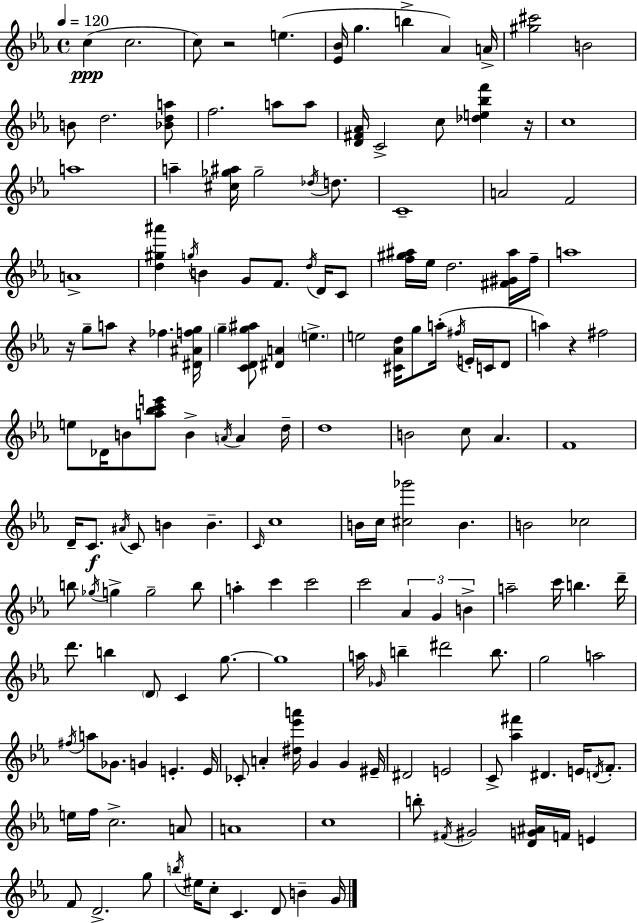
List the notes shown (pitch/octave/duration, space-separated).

C5/q C5/h. C5/e R/h E5/q. [Eb4,Bb4]/s G5/q. B5/q Ab4/q A4/s [G#5,C#6]/h B4/h B4/e D5/h. [Bb4,D5,A5]/e F5/h. A5/e A5/e [D4,F#4,Ab4]/s C4/h C5/e [Db5,E5,Bb5,F6]/q R/s C5/w A5/w A5/q [C#5,Gb5,A#5]/s Gb5/h {Db5/s} D5/e. C4/w A4/h F4/h A4/w [D5,G#5,A#6]/q {G5/s} B4/q G4/e F4/e. {D5/s} D4/s C4/e [F5,G#5,A#5]/s Eb5/s D5/h. [F#4,G#4,A#5]/s F5/s A5/w R/s G5/e A5/e R/q Fb5/q. [D#4,A#4,F5,G5]/s G5/q [C4,D4,G5,A#5]/e [D#4,A4]/q E5/q. E5/h [C#4,Ab4,D5]/s G5/e A5/s {F#5/s} E4/s C4/s D4/e A5/q R/q F#5/h E5/e Db4/s B4/e [A5,Bb5,C6,E6]/e B4/q {A4/s} A4/q D5/s D5/w B4/h C5/e Ab4/q. F4/w D4/s C4/e. {A#4/s} C4/e B4/q B4/q. {C4/s} C5/w B4/s C5/s [C#5,Gb6]/h B4/q. B4/h Cb5/h B5/e {Gb5/s} G5/q G5/h B5/e A5/q C6/q C6/h C6/h 3(Ab4/q G4/q B4/q) A5/h C6/s B5/q. D6/s D6/e. B5/q D4/e C4/q G5/e. G5/w A5/s {Gb4/s} B5/q D#6/h B5/e. G5/h A5/h {F#5/s} A5/e Gb4/e. G4/q E4/q. E4/s Cb4/e A4/q [D#5,Eb6,A6]/s G4/q G4/q E#4/s D#4/h E4/h C4/e [Ab5,F#6]/q D#4/q. E4/s {D4/s} F4/e. E5/s F5/s C5/h. A4/e A4/w C5/w B5/e {F#4/s} G#4/h [D4,G4,A#4]/s F4/s E4/q F4/e D4/h. G5/e {B5/s} E#5/s C5/e C4/q. D4/e B4/q G4/s